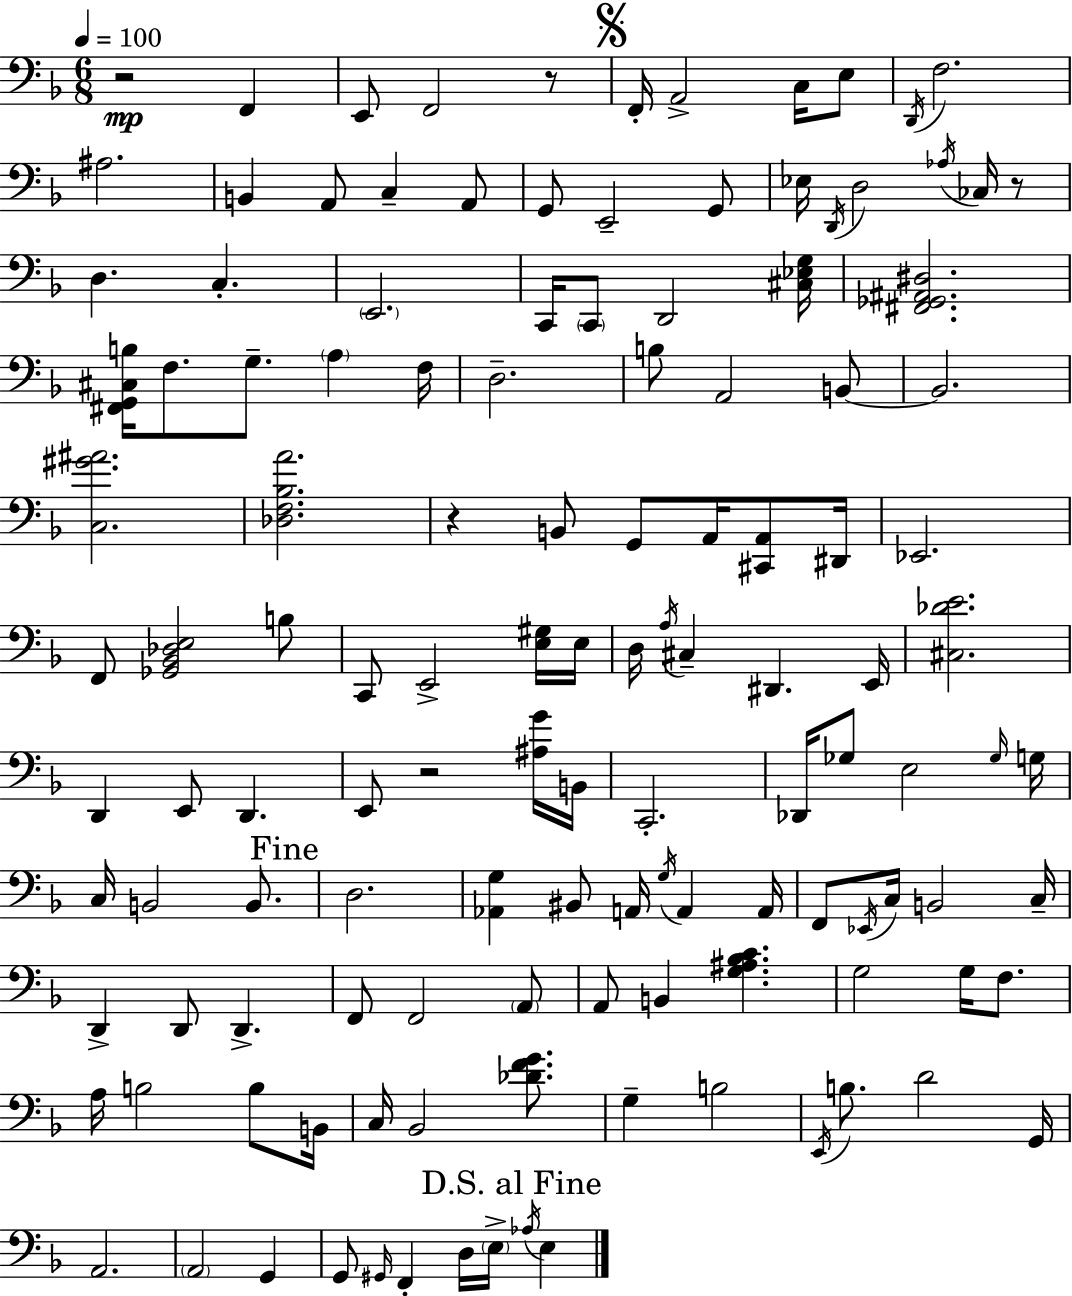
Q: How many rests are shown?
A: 5